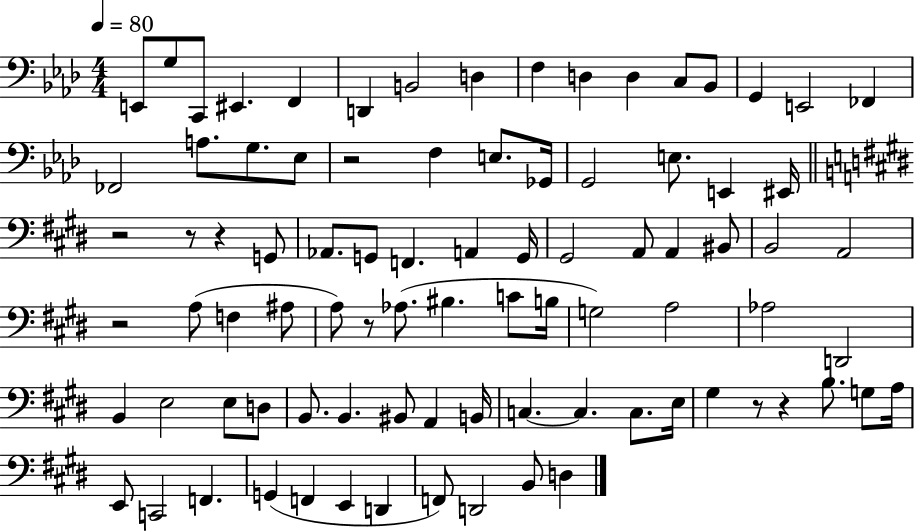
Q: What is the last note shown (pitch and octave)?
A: D3